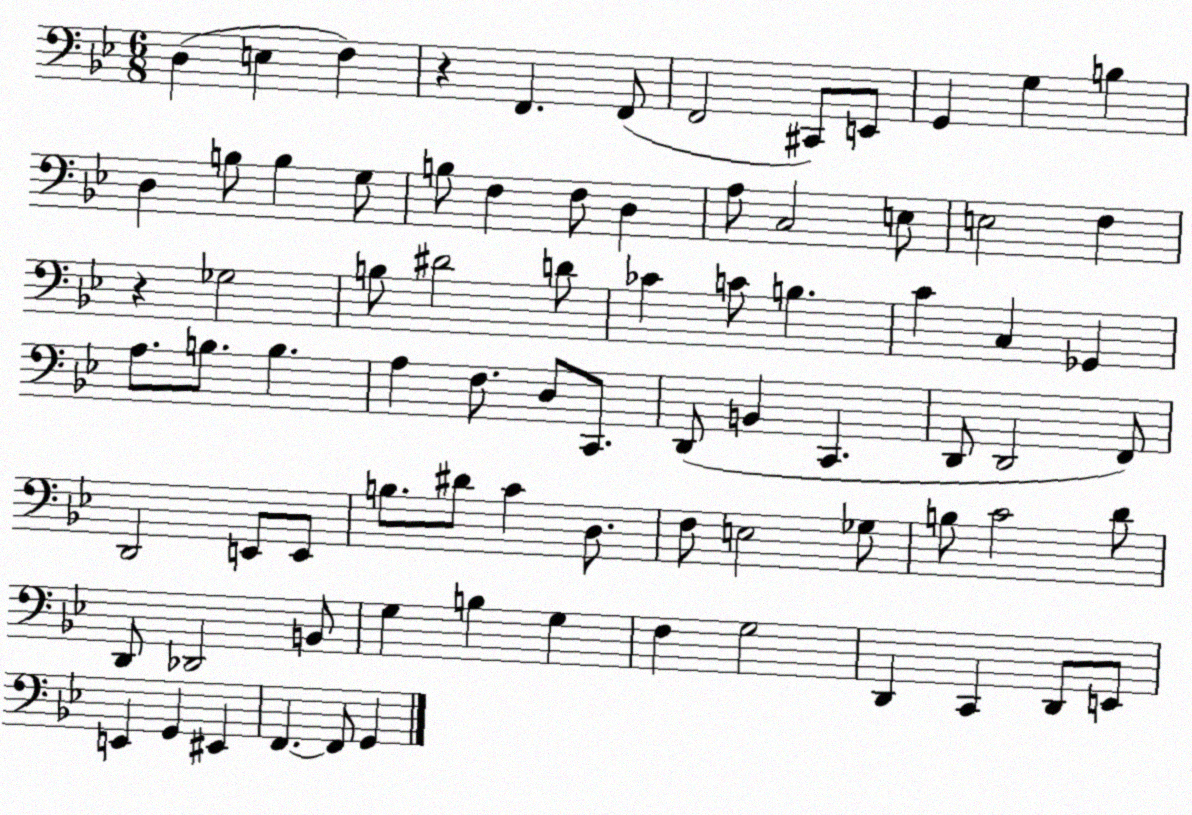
X:1
T:
M:6/8
L:1/8
K:Bb clef=bass
(D,2 =E,2 F,2) | z2 F,,3 (F,, | F,,4 ^C,,) =E,, | G,,2 G,2 =B,2 |
D,2 =B, =B,2 G, | =B, F,2 F, D,2 | A, C,4 =E, | =E,4 F,2 |
z2 _G,4 | =B, ^D4 =D | _C2 =C =B,3 | C2 C,2 _G,,2 |
A,3/2 =B,3/2 =B,3 | A,2 F,3/2 D, C,,3/2 | (D,, =B,,2 C,,3 | D,, D,,4 F,,) |
D,,4 =E,, =E,, | =B,3/2 ^D C2 =D,3/2 | F, =E,4 _G, | =B, C4 D |
D,, _D,,4 =B,, | G,2 =B,2 G,2 | F,2 G,4 | D,,2 C,,2 D,, =E,, |
=E,,2 G,,2 ^E,,2 | F,,3- F,, G,,2 |]